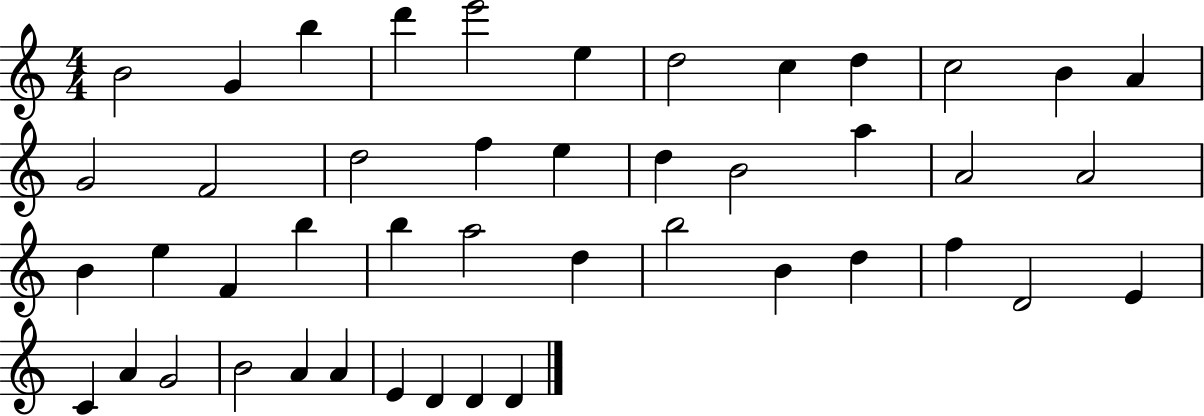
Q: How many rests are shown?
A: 0